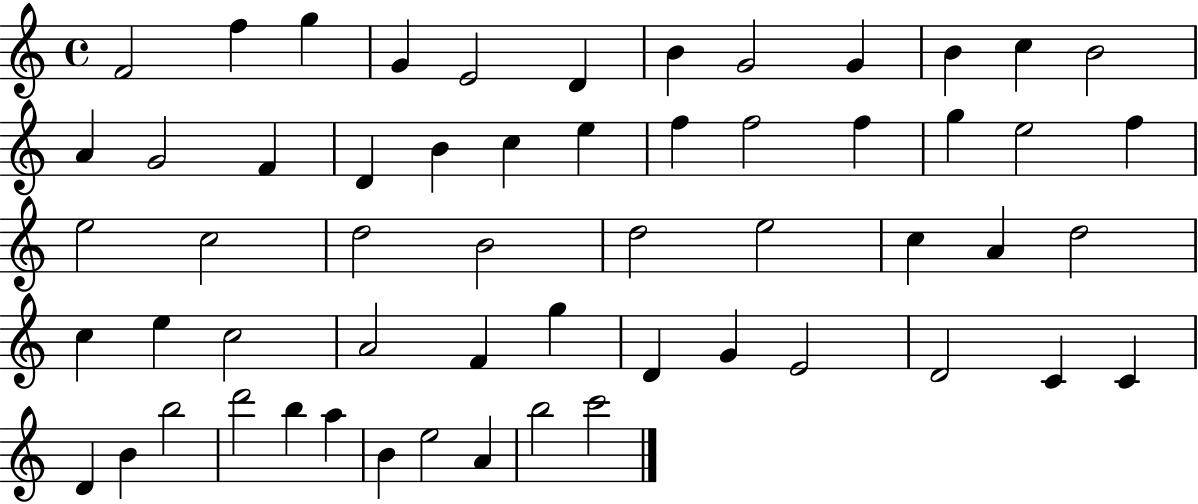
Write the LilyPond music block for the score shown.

{
  \clef treble
  \time 4/4
  \defaultTimeSignature
  \key c \major
  f'2 f''4 g''4 | g'4 e'2 d'4 | b'4 g'2 g'4 | b'4 c''4 b'2 | \break a'4 g'2 f'4 | d'4 b'4 c''4 e''4 | f''4 f''2 f''4 | g''4 e''2 f''4 | \break e''2 c''2 | d''2 b'2 | d''2 e''2 | c''4 a'4 d''2 | \break c''4 e''4 c''2 | a'2 f'4 g''4 | d'4 g'4 e'2 | d'2 c'4 c'4 | \break d'4 b'4 b''2 | d'''2 b''4 a''4 | b'4 e''2 a'4 | b''2 c'''2 | \break \bar "|."
}